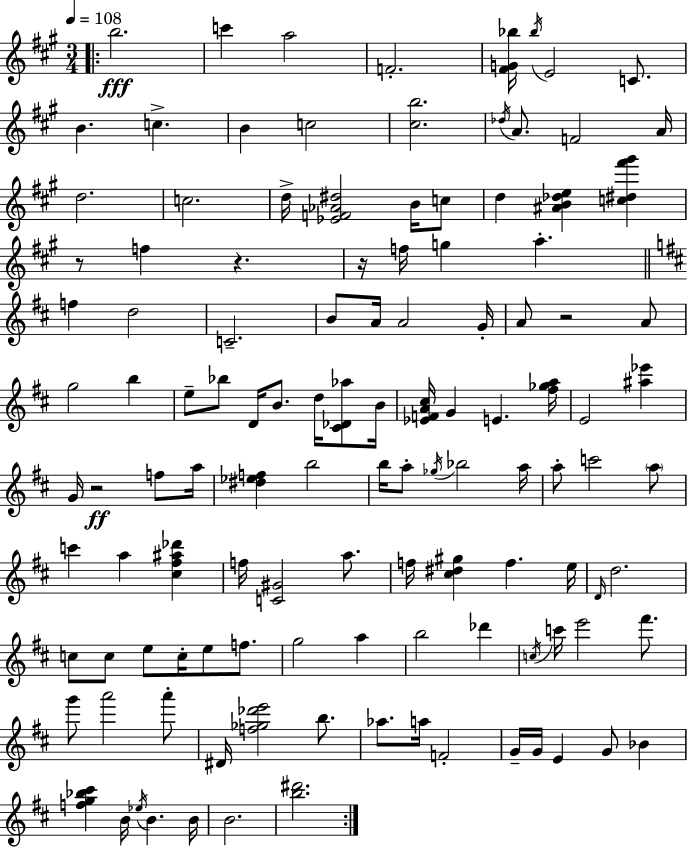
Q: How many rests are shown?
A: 5